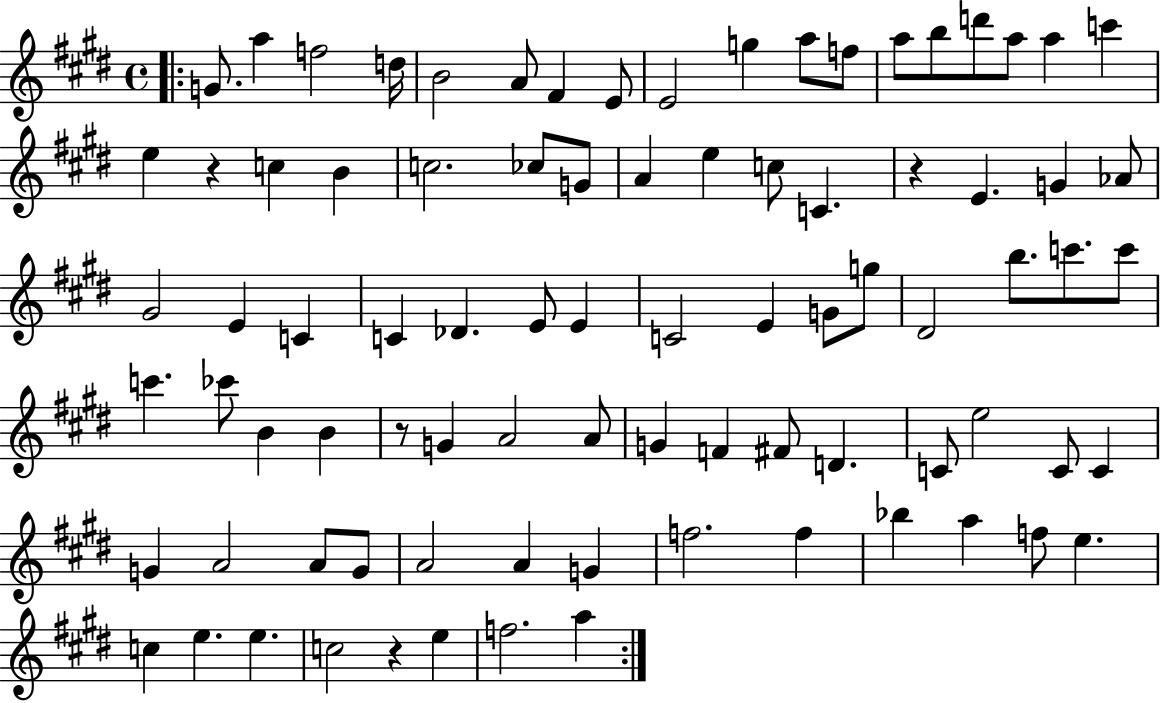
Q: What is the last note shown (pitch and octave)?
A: A5